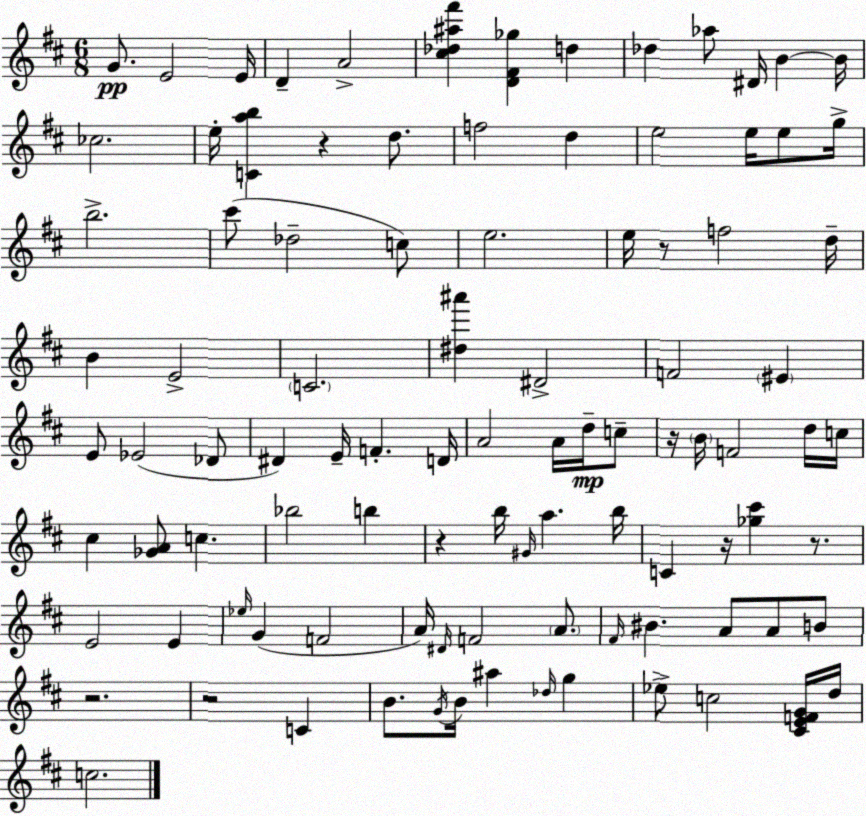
X:1
T:
M:6/8
L:1/8
K:D
!pp!G3/2 E4 E/2 | !tenuto!D2 !accent!A4 | [c_d^af']2 [=DF_g]2 =d2 | _d2 _a ^D/2 B2- B/2 |
_c6 | .e/2 [=Cab]2 z2 d3/2 | =f4 d2 | e4 e/2 e !accent!g/2 |
!accent!b6 | (c' !tenuto!_d4 =c) | e6 | e/2 z =f4 !tenuto!d/2 |
B2 !accent!E4 | =C6 | [^d^a']2 !accent!^D4 | =F4 ^E2 |
E (_E4 _D | ^D2) !tenuto!E/2 .=F3 =D/2 | A4 A/2 !mp!!tenuto!d/2 !tenuto!=c | z/2 B/2 =F4 d/2 =c/2 |
c2 [_GA] =c3 | _b4 =b2 | z2 b/2 {^G/2} a3 b/2 | =C2 z/2 [_g^c']2 z3/2 |
E4 E2 | {_e/2} (G2 =F4 | A/2) {^D/2} =F4 A3/2 | {F/2} ^B3 A A =B |
z6 | z4 =C2 | B3/2 {/G/2} B/2 ^a2 {_d/2} g2 | !accent!_e =c4 [^C=E=FG]/2 d/2 |
=c6 |]